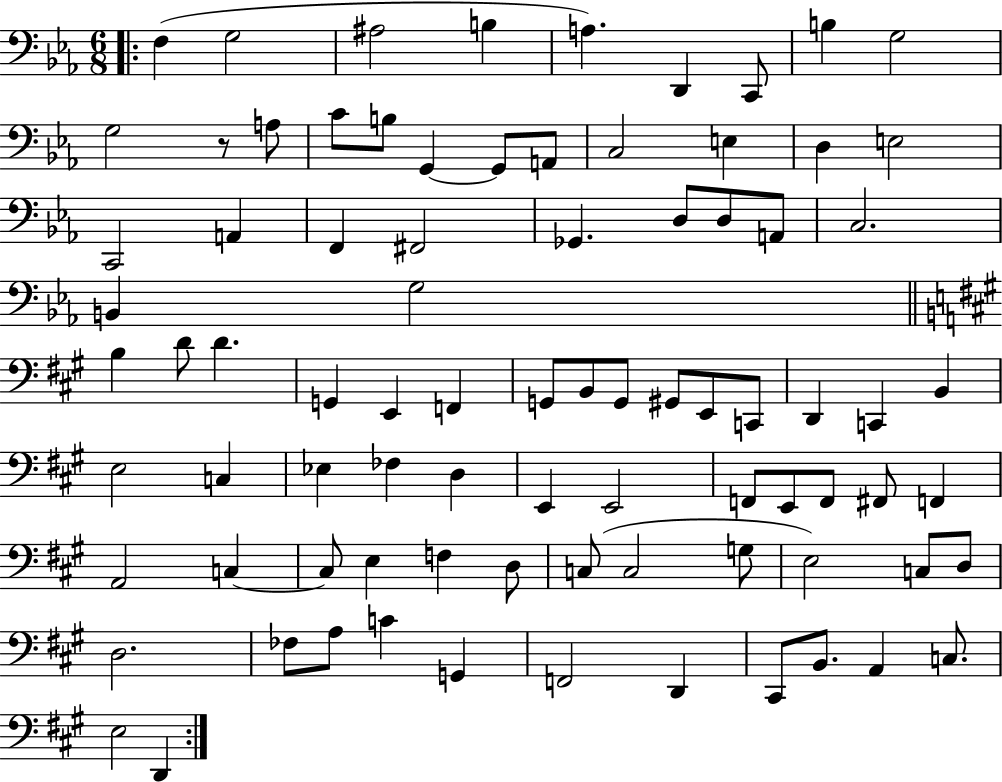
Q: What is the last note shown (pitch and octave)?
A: D2